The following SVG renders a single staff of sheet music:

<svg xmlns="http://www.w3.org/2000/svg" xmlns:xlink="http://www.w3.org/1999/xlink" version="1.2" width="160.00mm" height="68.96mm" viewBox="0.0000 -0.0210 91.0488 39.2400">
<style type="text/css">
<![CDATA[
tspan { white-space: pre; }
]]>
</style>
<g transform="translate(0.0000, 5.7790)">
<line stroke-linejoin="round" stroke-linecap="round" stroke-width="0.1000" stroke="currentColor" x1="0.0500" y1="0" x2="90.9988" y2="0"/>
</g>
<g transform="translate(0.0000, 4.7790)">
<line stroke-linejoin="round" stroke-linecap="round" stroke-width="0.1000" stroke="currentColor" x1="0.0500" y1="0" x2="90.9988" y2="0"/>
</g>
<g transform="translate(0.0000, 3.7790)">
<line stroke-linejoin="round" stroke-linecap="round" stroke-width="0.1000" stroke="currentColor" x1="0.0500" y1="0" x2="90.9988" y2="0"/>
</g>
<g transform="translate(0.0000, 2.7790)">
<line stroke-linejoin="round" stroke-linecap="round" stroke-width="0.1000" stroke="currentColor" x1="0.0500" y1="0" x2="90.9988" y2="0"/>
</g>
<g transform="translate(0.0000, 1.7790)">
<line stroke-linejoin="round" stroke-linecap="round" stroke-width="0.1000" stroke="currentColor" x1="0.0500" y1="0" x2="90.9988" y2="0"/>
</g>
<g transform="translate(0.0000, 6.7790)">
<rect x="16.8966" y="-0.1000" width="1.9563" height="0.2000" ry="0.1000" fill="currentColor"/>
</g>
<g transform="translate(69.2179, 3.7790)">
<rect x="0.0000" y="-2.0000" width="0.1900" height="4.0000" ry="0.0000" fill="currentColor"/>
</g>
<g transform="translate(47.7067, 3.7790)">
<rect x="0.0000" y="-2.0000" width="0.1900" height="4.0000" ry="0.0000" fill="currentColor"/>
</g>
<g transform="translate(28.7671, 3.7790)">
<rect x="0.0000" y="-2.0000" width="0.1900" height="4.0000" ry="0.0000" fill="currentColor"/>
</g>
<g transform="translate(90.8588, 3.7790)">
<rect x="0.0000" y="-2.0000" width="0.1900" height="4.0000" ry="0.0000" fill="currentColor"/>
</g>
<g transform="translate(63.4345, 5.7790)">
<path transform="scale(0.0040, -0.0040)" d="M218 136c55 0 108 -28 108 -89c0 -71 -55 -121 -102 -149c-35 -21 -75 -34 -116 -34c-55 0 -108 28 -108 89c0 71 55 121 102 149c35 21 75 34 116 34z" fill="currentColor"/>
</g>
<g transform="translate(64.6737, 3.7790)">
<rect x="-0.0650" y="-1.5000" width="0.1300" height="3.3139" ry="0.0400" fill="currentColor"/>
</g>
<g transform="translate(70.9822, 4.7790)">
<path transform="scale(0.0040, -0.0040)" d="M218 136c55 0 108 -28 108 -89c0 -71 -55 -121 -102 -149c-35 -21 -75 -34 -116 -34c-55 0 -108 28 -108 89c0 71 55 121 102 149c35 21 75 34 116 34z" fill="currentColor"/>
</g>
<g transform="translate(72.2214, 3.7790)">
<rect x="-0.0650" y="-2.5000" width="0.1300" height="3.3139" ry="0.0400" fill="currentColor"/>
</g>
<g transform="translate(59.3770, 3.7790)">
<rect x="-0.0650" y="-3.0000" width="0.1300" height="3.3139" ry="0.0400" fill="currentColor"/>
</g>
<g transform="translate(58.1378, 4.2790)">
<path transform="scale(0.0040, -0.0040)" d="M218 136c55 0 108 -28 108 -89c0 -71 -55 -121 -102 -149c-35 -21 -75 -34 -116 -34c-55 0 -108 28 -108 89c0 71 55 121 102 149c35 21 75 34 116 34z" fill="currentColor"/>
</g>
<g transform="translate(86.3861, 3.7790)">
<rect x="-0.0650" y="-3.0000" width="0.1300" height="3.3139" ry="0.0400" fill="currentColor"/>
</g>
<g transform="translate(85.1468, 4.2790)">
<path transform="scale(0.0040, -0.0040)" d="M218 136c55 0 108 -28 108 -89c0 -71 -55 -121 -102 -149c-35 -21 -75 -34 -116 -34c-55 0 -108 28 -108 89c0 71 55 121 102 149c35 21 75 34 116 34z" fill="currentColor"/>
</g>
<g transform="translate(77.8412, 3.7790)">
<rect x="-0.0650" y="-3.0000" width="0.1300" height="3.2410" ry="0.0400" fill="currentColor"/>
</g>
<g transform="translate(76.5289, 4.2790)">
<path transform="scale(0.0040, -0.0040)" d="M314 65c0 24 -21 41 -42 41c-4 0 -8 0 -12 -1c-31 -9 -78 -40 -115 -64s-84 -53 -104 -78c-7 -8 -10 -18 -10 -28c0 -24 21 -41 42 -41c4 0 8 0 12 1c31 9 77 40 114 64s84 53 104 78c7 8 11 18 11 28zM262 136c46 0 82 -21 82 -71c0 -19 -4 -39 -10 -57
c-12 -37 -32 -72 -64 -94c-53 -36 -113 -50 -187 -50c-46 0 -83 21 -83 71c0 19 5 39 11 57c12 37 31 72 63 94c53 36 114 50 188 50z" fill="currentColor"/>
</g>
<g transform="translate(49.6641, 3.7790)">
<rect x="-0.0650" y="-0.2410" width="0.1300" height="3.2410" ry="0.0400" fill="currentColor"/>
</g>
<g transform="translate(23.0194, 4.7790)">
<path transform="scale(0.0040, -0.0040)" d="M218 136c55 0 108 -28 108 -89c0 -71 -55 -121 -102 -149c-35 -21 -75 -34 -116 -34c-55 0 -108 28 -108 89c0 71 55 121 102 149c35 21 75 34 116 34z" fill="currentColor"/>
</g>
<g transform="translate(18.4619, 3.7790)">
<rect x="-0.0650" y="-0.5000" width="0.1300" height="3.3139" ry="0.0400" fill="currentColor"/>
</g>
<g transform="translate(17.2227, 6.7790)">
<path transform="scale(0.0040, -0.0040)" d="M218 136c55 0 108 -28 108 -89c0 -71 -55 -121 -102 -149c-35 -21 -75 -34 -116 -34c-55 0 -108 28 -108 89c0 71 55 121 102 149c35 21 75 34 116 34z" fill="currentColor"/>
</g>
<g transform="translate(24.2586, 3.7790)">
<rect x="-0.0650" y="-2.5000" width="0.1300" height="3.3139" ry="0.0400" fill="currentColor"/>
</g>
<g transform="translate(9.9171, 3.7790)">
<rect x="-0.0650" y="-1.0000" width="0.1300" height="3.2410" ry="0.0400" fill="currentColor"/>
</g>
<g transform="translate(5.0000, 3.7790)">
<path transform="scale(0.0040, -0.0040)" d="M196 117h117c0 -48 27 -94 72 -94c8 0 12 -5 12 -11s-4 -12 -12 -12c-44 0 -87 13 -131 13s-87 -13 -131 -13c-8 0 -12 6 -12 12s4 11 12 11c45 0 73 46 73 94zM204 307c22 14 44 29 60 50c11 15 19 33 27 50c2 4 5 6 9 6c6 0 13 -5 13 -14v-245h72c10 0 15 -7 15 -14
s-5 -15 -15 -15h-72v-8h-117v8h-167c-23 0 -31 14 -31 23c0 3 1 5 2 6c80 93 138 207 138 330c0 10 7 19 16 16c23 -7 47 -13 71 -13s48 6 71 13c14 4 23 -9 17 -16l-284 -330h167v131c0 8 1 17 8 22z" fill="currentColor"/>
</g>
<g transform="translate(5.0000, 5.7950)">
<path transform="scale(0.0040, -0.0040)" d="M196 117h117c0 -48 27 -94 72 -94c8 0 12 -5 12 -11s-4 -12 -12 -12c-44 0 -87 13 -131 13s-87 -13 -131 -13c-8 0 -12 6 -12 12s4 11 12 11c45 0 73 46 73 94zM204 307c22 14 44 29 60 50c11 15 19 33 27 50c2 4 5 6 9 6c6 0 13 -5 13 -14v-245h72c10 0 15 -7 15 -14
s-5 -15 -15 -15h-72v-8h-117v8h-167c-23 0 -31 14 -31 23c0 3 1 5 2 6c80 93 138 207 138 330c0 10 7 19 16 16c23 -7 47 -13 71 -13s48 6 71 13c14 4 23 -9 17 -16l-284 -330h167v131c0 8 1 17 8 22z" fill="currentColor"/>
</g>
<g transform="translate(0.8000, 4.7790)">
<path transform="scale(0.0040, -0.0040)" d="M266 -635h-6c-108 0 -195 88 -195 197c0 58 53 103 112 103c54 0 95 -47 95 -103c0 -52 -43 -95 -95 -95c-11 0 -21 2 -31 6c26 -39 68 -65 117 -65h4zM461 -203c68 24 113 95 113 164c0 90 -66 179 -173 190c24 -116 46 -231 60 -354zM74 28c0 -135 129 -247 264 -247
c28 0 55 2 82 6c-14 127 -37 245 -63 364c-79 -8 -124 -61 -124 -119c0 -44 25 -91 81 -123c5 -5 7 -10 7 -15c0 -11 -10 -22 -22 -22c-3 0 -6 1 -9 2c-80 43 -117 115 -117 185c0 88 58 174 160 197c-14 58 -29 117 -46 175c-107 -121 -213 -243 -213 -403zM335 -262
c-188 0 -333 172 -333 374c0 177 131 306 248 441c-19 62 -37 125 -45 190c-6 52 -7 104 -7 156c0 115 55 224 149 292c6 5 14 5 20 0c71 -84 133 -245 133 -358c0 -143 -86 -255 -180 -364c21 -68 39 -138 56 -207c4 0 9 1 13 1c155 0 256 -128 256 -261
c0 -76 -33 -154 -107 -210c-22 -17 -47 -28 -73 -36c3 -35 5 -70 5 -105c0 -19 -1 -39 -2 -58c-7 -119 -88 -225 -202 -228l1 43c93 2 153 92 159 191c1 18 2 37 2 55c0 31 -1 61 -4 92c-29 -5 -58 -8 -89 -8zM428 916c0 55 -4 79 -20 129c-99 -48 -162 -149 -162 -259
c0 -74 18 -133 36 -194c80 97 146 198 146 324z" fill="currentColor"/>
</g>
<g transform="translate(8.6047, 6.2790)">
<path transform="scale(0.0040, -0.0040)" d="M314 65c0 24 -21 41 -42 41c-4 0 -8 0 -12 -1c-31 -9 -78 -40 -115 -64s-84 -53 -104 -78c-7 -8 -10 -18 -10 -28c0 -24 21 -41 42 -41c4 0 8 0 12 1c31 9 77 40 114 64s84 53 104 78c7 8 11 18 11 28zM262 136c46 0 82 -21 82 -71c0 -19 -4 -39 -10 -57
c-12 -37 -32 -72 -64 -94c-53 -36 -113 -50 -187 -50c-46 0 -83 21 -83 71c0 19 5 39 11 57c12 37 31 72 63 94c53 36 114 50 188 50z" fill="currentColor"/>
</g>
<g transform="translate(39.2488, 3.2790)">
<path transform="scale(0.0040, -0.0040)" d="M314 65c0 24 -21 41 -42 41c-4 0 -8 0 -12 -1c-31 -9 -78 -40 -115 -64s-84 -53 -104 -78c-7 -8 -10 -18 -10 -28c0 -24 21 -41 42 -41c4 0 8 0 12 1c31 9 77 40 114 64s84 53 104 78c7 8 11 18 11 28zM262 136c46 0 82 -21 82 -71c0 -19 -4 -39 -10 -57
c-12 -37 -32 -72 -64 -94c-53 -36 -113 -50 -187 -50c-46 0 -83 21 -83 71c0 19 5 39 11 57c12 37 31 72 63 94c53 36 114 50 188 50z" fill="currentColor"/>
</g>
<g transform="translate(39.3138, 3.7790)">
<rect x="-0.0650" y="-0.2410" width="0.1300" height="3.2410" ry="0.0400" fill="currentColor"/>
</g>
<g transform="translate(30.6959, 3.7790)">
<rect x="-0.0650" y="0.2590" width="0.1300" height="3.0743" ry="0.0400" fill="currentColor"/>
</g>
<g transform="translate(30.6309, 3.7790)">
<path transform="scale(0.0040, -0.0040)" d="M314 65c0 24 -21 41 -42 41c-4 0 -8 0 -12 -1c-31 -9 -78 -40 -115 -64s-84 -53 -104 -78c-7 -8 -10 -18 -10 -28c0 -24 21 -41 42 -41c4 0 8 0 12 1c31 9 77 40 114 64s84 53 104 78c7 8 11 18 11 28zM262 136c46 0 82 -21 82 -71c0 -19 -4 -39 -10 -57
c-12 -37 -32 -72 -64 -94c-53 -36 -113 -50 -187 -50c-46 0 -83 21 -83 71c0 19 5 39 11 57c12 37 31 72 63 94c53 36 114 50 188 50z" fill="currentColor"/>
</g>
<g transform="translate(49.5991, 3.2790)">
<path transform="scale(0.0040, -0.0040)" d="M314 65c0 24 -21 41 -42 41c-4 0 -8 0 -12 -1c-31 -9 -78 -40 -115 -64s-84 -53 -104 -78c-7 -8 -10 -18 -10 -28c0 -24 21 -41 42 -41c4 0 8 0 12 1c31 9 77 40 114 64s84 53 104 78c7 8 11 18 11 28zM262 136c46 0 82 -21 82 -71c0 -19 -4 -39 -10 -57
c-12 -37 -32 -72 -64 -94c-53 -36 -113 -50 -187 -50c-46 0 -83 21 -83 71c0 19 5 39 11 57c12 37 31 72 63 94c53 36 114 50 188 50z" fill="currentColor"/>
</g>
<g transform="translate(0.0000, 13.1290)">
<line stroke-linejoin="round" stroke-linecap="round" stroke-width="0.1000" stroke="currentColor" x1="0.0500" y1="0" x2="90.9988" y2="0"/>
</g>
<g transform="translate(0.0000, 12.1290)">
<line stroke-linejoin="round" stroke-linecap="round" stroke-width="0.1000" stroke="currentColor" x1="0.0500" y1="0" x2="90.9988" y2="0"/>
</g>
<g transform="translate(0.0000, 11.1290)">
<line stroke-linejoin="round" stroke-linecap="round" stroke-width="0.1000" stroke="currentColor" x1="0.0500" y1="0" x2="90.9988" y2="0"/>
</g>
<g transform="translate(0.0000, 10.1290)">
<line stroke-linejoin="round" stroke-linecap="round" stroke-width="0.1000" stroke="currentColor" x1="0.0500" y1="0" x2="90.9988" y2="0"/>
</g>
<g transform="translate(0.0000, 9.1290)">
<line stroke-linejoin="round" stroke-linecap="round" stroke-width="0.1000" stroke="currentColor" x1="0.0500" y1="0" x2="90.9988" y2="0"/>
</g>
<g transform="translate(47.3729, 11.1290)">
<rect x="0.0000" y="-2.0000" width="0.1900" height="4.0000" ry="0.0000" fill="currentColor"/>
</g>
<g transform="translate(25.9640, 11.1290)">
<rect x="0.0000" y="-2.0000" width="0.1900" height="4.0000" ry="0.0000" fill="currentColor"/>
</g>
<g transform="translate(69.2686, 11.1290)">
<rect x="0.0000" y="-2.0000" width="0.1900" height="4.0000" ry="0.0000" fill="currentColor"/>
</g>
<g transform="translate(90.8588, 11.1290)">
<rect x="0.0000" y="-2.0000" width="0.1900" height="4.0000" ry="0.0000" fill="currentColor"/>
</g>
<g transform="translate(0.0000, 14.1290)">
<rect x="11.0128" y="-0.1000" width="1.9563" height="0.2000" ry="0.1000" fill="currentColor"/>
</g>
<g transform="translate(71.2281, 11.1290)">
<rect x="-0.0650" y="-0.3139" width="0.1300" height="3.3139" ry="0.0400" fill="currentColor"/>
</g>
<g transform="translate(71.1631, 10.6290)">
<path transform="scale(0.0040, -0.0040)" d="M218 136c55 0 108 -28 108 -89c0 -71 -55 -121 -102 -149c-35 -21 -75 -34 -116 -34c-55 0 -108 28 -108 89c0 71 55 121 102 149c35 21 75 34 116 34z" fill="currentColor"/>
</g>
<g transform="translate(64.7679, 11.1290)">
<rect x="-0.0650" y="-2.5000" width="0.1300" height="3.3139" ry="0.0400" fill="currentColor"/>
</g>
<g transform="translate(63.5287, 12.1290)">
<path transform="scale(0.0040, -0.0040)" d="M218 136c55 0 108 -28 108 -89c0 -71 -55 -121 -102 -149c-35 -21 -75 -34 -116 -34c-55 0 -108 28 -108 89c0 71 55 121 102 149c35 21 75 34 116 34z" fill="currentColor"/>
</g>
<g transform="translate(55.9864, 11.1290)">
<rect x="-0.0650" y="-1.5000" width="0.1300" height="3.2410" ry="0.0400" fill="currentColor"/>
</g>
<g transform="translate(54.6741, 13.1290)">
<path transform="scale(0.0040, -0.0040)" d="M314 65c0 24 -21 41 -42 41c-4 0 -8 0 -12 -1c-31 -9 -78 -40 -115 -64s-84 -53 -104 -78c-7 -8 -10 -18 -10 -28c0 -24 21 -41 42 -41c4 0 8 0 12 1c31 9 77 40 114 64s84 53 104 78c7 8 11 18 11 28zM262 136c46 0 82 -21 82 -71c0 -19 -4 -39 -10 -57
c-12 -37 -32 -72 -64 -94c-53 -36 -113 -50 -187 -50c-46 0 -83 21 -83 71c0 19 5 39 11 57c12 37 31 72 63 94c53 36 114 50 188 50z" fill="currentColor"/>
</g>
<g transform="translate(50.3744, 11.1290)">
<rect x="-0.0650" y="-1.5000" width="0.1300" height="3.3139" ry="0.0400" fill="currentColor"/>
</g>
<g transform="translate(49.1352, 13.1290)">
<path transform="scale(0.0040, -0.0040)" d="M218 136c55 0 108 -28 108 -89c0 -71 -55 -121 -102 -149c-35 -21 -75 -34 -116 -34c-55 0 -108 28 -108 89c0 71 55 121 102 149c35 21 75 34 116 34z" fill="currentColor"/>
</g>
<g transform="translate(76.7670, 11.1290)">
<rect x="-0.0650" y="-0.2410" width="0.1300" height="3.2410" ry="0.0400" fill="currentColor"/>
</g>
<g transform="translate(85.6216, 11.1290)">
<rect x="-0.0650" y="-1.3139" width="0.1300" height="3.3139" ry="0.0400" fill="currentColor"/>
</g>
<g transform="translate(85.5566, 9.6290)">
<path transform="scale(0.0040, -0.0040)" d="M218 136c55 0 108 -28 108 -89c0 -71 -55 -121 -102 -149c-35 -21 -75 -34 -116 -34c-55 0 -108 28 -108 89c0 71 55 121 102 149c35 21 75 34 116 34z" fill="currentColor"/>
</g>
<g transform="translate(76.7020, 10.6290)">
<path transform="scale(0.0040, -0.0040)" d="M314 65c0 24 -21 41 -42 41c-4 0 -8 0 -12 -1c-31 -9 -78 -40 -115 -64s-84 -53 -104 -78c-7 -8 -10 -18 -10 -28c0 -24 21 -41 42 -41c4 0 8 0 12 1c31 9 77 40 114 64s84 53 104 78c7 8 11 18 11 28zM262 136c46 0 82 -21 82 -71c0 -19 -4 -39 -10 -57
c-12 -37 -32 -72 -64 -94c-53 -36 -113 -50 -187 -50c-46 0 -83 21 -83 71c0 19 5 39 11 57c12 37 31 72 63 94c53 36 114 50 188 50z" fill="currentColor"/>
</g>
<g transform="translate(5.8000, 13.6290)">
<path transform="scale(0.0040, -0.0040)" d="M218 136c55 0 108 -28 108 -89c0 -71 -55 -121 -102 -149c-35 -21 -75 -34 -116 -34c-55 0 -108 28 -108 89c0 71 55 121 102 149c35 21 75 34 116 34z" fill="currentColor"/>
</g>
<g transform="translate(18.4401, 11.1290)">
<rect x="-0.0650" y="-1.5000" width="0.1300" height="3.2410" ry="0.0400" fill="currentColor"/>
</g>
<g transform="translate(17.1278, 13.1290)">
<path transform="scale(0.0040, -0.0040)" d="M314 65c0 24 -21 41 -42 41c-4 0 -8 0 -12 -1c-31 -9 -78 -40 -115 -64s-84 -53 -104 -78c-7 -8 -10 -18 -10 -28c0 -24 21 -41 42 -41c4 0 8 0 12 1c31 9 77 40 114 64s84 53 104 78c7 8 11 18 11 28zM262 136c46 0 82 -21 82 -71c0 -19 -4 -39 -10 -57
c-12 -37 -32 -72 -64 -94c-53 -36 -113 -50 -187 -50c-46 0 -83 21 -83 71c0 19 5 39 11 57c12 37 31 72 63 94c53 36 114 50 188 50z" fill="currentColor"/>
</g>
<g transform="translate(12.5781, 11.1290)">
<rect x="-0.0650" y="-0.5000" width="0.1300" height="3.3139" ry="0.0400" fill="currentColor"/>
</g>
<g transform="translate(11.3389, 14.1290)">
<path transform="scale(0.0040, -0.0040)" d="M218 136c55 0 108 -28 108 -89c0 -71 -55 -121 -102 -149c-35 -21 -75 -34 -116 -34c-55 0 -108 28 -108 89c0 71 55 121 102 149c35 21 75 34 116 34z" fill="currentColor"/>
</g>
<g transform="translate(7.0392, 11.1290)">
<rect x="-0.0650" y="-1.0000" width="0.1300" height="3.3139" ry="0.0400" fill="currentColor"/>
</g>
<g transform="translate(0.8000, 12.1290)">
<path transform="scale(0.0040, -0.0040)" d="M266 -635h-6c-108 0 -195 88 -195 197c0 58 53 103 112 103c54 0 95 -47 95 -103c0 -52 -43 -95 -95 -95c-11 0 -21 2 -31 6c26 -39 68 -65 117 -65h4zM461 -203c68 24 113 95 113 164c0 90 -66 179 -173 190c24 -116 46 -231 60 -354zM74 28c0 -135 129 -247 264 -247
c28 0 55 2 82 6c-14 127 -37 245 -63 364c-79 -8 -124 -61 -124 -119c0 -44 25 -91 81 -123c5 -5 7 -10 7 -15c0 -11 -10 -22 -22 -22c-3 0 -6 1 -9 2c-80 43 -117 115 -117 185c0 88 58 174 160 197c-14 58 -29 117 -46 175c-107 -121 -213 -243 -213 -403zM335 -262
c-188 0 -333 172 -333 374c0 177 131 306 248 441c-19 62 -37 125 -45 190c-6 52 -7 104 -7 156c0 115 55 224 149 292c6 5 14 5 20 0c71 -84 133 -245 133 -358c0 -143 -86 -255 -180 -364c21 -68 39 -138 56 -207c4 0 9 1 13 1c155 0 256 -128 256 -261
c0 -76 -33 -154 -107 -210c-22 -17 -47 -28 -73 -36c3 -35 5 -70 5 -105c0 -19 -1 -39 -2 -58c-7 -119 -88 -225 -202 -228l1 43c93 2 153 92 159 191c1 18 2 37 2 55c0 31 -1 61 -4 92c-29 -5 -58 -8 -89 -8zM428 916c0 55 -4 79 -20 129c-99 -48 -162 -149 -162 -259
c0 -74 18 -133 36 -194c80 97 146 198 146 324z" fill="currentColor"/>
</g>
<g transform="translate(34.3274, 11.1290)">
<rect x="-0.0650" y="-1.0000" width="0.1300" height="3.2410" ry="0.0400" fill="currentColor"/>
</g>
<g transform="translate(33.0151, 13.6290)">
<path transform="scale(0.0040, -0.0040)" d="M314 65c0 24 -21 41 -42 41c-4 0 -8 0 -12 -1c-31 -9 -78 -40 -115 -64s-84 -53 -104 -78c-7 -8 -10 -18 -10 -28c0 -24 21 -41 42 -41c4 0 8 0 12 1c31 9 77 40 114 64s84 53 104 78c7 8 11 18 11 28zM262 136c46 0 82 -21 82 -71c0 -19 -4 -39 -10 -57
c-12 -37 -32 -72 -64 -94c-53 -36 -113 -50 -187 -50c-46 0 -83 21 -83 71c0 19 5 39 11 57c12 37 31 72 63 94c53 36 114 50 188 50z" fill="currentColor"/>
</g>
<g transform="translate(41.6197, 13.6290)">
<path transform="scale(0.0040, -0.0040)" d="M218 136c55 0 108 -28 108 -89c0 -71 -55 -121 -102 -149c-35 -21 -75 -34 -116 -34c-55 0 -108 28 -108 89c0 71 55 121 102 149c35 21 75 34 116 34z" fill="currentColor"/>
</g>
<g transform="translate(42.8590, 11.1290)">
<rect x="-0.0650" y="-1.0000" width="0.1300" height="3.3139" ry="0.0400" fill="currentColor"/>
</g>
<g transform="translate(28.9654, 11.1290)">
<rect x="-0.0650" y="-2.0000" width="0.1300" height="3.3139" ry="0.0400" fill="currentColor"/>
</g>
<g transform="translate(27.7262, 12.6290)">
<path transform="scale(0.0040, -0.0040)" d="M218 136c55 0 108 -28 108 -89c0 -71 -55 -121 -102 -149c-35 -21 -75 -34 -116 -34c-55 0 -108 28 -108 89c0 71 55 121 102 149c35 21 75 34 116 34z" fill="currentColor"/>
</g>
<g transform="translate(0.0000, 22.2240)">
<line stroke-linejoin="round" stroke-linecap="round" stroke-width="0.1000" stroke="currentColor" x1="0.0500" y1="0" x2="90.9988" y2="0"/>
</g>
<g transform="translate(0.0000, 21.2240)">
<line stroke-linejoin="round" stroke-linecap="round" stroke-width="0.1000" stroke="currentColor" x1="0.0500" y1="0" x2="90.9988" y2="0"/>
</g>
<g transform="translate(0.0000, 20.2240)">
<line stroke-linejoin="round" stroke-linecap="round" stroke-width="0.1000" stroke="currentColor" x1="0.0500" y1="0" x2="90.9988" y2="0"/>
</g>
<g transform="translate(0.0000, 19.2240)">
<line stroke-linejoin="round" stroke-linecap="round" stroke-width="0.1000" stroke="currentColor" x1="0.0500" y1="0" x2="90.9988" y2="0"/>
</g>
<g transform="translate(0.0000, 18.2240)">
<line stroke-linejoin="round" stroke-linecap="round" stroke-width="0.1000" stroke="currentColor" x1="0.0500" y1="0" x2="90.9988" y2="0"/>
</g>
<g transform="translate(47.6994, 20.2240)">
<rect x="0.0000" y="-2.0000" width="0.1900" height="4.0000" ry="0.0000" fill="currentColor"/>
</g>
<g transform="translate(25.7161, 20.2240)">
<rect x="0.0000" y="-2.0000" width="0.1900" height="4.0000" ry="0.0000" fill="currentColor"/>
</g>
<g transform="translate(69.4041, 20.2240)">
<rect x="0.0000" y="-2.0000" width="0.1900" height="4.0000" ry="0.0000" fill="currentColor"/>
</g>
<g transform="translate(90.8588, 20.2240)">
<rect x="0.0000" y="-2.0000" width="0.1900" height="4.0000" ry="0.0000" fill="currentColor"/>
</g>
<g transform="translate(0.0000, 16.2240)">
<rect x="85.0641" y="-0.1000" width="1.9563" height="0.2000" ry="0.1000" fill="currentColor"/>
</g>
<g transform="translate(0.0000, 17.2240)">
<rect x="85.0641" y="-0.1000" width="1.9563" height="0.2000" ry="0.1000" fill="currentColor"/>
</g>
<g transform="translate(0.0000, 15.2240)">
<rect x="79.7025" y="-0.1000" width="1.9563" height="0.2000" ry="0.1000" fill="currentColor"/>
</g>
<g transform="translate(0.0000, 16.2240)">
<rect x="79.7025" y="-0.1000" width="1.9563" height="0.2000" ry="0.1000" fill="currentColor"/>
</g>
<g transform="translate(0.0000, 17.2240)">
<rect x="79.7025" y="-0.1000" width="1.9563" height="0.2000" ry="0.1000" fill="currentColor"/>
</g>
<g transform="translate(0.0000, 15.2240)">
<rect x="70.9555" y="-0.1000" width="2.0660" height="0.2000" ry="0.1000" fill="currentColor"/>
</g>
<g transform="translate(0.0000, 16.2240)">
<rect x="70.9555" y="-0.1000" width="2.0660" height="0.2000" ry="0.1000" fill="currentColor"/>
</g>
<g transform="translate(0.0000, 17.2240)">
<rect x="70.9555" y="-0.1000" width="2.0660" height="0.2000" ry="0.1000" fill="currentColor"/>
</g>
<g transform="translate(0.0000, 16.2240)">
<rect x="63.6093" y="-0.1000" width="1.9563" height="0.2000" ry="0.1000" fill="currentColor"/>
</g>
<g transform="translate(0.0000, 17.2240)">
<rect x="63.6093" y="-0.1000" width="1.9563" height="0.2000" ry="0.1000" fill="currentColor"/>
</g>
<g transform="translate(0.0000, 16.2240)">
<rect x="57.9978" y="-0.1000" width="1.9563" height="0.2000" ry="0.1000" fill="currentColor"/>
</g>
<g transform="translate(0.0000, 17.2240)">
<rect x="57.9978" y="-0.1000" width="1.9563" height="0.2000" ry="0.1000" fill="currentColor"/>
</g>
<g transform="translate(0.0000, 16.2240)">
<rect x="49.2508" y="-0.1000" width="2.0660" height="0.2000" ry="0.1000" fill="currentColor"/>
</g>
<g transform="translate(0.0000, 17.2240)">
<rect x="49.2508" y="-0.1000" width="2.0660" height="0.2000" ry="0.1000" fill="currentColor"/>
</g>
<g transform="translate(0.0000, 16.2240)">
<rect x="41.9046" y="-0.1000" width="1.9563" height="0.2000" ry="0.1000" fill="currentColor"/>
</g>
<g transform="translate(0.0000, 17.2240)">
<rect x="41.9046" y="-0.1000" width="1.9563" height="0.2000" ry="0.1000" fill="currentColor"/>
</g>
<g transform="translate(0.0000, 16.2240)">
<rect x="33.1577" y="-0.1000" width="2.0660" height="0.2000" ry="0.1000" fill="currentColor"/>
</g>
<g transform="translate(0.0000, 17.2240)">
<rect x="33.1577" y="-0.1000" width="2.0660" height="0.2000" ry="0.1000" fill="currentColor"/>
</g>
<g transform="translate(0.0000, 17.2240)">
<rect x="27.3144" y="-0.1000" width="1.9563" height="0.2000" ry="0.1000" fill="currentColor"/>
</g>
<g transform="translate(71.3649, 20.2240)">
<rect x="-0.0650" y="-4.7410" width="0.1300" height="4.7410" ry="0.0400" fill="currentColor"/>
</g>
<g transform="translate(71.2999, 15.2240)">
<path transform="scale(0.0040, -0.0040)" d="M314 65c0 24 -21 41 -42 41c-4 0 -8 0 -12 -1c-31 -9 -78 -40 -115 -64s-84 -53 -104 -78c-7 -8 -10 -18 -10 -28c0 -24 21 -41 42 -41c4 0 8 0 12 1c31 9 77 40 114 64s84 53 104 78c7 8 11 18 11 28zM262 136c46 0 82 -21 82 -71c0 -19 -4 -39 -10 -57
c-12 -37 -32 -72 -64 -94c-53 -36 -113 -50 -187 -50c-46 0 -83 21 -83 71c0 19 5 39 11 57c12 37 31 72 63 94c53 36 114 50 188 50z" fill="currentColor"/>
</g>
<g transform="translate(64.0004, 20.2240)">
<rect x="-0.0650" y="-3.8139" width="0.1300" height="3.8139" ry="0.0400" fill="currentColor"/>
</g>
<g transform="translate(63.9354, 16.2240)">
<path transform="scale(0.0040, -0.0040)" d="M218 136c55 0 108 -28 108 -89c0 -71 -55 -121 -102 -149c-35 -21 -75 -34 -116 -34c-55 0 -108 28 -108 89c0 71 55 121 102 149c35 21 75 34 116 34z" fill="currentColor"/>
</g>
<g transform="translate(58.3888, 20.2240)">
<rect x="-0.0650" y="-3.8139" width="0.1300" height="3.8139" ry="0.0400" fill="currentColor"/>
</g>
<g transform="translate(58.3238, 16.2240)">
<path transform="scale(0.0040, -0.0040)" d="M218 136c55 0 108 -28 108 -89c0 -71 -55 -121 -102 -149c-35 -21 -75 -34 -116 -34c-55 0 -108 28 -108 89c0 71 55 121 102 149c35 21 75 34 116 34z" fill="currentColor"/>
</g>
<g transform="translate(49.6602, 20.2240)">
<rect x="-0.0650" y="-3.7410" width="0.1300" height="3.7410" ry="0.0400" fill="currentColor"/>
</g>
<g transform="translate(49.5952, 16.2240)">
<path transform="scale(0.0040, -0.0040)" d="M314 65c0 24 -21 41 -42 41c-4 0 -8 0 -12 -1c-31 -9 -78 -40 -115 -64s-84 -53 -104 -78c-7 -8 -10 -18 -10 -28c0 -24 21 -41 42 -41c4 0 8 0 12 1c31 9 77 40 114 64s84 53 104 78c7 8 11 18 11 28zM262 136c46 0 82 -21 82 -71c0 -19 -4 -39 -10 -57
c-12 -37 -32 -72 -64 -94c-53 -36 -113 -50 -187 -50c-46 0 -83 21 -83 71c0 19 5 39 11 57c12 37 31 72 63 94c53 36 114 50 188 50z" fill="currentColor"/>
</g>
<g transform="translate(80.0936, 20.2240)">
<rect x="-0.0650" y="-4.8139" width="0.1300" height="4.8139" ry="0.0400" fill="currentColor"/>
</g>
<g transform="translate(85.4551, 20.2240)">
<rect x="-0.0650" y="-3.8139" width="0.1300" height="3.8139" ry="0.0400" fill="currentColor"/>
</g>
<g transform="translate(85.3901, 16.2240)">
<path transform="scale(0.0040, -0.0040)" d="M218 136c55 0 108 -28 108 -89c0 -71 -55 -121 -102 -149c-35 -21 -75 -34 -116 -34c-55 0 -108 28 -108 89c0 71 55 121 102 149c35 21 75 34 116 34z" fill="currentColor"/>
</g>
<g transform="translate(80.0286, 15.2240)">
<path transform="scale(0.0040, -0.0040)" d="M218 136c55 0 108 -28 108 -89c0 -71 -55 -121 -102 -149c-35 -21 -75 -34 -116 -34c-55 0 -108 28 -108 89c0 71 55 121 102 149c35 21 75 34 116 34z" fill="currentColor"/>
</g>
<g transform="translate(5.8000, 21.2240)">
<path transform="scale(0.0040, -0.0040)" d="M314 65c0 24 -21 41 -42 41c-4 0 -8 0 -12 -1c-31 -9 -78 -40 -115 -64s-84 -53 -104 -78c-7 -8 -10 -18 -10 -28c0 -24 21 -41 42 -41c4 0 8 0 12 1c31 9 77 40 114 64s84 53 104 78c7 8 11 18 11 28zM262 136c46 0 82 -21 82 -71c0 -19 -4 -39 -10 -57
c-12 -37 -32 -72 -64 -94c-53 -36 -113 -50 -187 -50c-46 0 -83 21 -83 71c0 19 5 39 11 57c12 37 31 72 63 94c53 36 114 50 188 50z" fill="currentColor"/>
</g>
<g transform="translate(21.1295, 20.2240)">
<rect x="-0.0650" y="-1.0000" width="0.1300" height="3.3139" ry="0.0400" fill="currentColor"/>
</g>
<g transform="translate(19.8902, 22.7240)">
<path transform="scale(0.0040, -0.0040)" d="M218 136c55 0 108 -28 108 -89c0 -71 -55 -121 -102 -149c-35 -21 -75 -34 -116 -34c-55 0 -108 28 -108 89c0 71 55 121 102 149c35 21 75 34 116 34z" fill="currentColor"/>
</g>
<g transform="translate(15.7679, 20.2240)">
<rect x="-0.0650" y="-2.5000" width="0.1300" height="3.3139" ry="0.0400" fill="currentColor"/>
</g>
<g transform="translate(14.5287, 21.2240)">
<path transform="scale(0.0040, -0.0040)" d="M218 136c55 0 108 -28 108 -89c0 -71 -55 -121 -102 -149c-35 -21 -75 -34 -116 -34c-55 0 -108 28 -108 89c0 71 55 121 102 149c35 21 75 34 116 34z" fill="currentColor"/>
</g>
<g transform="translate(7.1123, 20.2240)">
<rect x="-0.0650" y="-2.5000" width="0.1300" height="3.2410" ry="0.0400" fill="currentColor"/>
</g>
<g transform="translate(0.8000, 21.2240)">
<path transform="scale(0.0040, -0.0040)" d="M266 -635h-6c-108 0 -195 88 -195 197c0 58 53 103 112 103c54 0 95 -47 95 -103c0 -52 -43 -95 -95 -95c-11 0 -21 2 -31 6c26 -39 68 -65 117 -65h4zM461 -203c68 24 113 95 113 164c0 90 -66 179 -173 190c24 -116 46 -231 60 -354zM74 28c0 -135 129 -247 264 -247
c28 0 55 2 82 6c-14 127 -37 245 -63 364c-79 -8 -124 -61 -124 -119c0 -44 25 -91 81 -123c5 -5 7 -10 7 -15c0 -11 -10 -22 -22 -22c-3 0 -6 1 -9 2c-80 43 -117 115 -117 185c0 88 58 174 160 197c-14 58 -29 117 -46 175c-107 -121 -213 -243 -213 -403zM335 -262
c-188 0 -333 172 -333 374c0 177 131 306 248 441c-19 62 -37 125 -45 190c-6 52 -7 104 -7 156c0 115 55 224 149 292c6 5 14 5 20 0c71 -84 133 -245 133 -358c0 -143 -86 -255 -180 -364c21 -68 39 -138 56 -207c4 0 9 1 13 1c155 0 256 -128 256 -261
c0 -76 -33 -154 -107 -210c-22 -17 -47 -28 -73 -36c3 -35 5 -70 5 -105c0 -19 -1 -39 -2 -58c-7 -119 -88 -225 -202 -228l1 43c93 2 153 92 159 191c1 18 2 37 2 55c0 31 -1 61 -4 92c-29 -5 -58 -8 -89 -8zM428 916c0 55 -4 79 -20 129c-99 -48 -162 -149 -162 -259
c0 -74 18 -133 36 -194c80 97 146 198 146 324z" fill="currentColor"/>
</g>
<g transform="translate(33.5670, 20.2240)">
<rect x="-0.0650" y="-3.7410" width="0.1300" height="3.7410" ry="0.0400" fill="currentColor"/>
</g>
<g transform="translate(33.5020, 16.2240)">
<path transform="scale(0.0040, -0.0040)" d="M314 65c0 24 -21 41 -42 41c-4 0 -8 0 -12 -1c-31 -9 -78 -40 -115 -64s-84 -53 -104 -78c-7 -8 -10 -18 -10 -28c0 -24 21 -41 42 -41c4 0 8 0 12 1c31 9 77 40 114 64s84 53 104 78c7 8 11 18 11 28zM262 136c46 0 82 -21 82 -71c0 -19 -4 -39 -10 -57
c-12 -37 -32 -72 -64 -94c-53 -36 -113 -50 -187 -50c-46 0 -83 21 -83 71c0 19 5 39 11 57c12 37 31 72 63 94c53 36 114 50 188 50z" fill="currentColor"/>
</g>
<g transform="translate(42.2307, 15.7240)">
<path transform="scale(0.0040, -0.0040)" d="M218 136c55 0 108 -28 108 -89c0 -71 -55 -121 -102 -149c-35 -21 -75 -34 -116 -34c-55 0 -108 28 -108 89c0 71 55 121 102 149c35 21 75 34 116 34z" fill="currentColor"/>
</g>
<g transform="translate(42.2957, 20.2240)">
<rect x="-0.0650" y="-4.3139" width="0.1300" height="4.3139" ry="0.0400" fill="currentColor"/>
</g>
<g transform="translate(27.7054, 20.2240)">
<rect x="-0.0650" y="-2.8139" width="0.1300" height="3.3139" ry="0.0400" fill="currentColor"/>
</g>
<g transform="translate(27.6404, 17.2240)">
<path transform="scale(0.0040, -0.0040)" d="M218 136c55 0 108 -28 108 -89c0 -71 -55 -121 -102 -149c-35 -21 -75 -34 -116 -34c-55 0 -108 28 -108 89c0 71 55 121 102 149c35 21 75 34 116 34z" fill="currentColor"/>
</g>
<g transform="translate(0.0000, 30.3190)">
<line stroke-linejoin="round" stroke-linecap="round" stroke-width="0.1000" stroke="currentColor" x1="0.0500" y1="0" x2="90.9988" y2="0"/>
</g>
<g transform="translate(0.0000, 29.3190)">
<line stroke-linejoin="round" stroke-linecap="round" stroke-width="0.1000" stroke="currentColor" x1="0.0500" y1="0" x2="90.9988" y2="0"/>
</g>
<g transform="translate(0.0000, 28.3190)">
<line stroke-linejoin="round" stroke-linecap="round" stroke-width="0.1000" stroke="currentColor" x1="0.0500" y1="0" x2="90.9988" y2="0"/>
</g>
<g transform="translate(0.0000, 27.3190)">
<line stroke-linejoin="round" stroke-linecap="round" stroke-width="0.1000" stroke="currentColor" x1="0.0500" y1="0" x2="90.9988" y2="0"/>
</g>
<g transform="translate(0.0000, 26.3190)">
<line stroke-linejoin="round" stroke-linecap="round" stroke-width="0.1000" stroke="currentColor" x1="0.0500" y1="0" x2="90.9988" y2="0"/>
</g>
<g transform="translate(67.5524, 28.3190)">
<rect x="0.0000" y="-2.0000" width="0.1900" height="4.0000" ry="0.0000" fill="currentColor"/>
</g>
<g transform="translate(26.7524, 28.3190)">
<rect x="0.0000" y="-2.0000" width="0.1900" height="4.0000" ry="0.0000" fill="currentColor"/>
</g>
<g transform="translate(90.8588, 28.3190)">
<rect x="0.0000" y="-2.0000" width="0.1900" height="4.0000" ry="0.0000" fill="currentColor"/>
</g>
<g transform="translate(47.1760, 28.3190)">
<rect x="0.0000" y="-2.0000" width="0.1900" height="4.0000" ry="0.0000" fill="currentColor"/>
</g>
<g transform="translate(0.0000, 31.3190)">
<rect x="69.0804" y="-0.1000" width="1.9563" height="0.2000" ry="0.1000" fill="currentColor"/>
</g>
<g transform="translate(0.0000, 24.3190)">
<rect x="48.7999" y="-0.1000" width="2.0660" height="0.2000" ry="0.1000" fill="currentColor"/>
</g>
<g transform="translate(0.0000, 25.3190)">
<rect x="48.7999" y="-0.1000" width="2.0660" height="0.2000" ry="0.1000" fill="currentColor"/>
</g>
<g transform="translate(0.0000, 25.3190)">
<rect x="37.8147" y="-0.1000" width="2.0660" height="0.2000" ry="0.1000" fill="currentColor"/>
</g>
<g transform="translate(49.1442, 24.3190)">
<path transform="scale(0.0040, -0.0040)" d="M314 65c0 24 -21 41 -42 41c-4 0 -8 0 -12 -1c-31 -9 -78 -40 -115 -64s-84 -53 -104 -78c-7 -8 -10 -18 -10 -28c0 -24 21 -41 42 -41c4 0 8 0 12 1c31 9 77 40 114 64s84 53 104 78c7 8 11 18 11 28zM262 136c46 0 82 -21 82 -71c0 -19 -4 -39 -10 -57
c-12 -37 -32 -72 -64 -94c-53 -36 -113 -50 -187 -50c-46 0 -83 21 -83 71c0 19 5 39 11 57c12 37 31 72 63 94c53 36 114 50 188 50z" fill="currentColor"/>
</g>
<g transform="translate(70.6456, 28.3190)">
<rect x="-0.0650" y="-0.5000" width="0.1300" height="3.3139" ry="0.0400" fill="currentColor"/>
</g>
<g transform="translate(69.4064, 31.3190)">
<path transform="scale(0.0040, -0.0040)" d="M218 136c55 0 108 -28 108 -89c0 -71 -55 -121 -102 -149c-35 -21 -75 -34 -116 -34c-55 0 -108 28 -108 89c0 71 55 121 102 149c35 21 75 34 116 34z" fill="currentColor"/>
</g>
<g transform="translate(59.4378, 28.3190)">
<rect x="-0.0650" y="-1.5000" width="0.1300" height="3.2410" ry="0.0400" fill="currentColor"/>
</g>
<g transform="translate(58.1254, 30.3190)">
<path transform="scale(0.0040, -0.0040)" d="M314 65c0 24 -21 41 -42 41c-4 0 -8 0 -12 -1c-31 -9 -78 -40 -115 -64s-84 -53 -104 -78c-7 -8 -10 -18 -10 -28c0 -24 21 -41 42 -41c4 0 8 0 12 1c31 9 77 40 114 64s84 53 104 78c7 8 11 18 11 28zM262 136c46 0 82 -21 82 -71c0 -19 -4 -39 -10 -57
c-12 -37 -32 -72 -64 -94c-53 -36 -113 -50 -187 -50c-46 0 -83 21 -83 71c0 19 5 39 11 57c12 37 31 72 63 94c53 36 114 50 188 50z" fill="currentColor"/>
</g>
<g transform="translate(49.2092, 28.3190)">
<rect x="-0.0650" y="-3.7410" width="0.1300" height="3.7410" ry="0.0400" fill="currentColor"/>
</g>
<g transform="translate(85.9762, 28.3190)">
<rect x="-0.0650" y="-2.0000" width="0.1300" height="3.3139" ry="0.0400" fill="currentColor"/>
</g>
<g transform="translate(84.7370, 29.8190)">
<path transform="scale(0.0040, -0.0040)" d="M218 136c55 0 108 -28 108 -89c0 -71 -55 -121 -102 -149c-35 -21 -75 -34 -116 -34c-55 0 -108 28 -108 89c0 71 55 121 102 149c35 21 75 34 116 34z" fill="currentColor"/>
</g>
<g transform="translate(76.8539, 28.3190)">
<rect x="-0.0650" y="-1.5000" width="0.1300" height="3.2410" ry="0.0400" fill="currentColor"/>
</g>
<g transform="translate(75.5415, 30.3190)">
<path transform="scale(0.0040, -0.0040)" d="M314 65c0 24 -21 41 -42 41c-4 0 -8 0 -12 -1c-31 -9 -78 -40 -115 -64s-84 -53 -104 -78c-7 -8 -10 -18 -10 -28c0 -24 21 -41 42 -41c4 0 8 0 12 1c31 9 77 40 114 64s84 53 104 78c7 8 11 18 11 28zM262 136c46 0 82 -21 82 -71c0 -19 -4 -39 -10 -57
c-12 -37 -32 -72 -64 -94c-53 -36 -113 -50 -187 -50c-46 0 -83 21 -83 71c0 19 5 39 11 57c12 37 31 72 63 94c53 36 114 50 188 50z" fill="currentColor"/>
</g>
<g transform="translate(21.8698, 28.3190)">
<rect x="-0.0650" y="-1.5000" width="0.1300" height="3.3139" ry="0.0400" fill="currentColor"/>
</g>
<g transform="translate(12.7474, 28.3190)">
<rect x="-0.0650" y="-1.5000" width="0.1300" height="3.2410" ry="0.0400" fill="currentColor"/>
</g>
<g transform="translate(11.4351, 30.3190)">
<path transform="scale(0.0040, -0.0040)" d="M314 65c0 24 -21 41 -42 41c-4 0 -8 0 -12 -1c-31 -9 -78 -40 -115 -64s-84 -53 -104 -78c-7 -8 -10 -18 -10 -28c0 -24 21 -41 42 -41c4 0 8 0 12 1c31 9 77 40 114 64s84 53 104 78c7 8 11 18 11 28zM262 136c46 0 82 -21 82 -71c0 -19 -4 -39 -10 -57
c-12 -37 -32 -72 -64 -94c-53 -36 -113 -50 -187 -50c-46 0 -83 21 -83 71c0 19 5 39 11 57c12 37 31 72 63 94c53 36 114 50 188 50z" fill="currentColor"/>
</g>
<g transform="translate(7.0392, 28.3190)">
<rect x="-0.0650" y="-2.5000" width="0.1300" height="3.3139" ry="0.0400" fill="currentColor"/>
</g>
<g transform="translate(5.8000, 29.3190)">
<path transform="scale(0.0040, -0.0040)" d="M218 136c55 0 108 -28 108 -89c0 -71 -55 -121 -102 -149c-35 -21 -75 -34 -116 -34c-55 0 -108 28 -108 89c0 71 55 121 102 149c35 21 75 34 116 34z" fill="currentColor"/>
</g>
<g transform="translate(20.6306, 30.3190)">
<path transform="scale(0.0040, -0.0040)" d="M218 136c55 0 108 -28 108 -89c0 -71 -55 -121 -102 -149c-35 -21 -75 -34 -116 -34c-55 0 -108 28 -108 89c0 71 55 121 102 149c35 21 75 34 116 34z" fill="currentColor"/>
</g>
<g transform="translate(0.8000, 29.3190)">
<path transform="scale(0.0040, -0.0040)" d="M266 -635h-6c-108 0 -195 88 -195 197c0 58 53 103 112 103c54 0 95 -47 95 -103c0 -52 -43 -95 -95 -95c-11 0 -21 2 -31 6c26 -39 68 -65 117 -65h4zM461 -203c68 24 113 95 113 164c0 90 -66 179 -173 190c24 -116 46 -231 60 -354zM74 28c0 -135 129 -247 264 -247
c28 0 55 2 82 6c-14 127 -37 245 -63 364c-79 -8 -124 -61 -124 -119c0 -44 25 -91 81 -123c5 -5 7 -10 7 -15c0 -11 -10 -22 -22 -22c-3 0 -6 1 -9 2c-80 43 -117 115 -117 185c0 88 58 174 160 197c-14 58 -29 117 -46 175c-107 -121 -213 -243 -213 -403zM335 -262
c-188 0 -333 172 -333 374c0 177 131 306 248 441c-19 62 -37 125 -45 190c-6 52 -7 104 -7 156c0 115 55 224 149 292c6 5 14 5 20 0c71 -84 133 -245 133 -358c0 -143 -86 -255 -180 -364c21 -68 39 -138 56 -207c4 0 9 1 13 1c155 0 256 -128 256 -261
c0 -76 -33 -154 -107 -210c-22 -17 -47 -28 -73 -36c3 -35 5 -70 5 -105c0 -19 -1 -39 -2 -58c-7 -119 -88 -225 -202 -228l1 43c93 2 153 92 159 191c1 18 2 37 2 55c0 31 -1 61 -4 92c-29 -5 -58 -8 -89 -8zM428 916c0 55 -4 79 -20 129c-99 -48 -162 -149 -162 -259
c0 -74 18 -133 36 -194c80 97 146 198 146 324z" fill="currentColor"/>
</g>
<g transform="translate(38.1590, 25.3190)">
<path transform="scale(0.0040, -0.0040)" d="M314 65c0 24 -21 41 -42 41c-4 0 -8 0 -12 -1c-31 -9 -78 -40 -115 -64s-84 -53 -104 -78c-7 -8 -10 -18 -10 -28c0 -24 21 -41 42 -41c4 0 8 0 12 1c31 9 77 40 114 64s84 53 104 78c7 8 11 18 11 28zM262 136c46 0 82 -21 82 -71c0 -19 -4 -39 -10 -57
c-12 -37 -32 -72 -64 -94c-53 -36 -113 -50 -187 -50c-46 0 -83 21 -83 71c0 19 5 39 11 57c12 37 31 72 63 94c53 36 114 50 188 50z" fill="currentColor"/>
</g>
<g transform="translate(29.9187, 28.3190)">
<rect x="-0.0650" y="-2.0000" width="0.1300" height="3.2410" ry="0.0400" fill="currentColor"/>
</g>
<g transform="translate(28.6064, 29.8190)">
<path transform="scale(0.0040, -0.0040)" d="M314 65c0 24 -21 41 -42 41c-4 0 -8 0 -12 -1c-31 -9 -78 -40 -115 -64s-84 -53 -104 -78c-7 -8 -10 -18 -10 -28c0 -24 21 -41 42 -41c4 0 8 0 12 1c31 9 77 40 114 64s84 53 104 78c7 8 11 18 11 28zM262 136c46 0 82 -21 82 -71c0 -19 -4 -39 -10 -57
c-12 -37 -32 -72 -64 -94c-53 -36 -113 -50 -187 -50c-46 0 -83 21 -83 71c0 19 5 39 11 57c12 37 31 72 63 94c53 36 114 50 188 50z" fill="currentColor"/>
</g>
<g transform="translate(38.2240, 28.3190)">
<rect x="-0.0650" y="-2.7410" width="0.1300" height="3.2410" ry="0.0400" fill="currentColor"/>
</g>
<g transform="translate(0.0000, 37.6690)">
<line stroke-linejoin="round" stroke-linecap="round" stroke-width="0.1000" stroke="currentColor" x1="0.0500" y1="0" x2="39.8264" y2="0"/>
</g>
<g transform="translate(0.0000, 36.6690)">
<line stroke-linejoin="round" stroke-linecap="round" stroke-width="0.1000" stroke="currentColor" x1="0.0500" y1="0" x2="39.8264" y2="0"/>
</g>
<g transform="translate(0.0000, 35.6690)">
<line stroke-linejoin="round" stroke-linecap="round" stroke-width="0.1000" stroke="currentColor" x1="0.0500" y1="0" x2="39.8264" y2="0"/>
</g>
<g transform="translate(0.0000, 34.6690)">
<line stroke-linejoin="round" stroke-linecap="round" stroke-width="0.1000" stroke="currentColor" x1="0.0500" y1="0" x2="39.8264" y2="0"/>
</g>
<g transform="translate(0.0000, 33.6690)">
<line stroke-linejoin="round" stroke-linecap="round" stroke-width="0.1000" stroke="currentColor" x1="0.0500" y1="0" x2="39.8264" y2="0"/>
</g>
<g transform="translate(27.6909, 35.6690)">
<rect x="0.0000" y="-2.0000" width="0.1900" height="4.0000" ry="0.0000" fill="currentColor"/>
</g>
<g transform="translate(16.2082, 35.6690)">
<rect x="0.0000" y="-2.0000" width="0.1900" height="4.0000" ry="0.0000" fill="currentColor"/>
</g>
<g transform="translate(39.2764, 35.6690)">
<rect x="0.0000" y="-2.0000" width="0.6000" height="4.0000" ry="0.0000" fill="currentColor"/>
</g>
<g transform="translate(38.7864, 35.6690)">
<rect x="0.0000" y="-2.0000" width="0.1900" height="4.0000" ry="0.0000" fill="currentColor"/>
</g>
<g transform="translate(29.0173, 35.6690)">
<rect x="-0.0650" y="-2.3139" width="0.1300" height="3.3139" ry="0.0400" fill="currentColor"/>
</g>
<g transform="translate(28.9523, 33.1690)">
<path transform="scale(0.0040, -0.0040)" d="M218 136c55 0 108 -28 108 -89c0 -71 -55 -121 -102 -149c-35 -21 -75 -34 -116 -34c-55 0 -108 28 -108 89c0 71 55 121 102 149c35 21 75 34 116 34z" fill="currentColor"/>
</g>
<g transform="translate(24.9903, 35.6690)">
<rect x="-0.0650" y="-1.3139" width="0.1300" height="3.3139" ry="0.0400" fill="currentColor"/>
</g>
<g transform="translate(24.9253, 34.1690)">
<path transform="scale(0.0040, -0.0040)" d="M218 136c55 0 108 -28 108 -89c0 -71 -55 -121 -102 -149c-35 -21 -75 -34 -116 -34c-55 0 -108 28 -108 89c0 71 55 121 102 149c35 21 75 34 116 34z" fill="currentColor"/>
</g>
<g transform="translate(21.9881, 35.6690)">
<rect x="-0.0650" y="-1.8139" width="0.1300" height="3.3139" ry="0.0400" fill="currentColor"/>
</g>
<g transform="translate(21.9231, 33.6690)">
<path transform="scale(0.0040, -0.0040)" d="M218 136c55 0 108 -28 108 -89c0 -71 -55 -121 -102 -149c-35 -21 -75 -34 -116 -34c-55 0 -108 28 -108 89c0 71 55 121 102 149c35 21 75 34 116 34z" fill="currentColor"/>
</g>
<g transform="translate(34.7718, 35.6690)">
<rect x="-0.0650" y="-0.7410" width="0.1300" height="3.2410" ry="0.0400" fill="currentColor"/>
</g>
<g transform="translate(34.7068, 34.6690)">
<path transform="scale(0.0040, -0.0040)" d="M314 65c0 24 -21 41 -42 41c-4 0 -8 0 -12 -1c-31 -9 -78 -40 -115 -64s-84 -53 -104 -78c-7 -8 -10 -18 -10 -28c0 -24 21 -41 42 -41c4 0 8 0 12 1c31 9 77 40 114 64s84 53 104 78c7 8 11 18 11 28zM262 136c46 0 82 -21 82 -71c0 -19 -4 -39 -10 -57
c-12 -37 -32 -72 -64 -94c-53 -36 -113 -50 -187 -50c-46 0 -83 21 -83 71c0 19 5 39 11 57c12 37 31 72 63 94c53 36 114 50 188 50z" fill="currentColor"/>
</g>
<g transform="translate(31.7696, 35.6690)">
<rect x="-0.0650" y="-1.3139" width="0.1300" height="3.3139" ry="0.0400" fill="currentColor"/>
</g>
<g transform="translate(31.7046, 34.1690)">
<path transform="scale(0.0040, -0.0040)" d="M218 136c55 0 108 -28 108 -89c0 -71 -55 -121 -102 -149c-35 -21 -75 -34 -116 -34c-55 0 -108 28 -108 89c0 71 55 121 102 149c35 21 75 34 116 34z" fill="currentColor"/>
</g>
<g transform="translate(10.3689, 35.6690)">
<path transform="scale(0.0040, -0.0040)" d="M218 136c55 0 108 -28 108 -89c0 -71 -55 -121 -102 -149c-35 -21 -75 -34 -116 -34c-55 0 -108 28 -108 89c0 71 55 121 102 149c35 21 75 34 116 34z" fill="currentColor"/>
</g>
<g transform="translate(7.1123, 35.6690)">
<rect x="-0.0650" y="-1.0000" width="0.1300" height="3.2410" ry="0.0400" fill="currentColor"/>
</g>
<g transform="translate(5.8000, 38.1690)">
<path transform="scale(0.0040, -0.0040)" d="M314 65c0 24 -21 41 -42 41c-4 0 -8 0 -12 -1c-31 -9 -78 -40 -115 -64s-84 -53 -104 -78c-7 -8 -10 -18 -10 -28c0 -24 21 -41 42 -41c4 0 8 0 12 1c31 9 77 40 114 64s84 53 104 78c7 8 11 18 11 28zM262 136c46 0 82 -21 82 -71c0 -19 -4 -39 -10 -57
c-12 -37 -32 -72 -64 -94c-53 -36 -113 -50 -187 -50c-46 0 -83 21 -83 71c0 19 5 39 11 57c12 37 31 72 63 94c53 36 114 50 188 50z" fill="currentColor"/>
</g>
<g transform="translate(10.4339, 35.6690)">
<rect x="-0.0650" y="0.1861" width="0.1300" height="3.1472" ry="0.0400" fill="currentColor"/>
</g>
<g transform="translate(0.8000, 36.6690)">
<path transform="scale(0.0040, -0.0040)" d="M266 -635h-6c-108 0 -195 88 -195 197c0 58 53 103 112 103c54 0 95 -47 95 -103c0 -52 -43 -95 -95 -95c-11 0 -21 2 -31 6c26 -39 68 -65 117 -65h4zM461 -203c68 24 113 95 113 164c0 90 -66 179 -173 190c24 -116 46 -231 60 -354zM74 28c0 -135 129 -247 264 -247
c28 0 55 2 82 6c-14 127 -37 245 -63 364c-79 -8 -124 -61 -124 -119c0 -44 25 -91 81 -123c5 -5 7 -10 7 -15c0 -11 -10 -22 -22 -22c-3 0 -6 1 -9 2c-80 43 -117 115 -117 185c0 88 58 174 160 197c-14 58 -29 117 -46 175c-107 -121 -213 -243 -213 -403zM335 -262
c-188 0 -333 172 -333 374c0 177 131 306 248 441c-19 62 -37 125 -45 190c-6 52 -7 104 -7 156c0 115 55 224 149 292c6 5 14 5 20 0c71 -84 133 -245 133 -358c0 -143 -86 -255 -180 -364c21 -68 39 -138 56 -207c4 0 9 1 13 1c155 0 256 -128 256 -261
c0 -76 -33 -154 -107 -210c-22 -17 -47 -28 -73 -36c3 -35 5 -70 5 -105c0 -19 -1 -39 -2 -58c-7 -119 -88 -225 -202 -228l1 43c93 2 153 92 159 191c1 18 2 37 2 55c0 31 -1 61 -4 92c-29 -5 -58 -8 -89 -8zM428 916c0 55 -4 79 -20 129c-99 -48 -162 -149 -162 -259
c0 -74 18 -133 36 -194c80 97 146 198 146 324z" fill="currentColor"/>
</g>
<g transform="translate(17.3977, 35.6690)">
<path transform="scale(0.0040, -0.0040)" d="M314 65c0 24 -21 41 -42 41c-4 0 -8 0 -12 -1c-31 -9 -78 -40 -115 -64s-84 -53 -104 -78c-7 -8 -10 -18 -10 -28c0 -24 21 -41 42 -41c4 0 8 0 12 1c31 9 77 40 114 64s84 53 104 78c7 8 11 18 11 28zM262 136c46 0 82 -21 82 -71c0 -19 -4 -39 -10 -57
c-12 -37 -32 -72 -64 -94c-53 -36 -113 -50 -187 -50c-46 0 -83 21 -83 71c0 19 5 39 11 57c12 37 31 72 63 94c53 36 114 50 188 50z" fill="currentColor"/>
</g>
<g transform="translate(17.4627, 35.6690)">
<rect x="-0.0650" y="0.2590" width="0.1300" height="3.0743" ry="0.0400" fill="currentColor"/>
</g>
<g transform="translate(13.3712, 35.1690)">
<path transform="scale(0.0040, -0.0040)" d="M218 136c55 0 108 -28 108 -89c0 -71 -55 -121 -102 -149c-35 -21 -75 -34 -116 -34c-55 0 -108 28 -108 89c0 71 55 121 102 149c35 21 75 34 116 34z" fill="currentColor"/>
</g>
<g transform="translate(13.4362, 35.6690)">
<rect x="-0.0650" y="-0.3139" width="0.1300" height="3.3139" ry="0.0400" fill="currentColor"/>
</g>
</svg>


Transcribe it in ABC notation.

X:1
T:
M:4/4
L:1/8
K:C
D4 C2 G2 | B4 c4 | c4 A2 E2 | G2 A4 A2 |
D2 C2 E4 | F2 D4 D2 | E2 E4 G2 | c2 c4 e2 |
G4 G2 D2 | a2 c'4 d'2 | c'4 c'2 c'2 | e'4 e'2 c'2 |
G2 E4 E2 | F4 a4 | c'4 E4 | C2 E4 F2 |
D4 B2 c2 | B4 f2 e2 | g2 e2 d4 |]